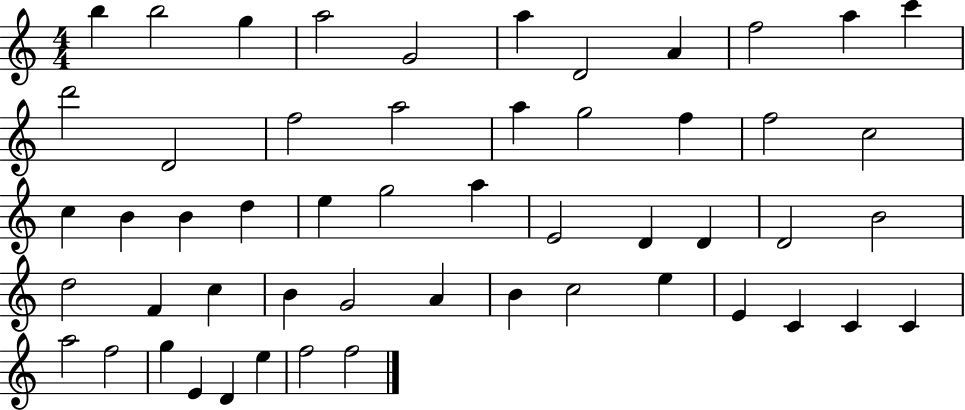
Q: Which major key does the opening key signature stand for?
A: C major